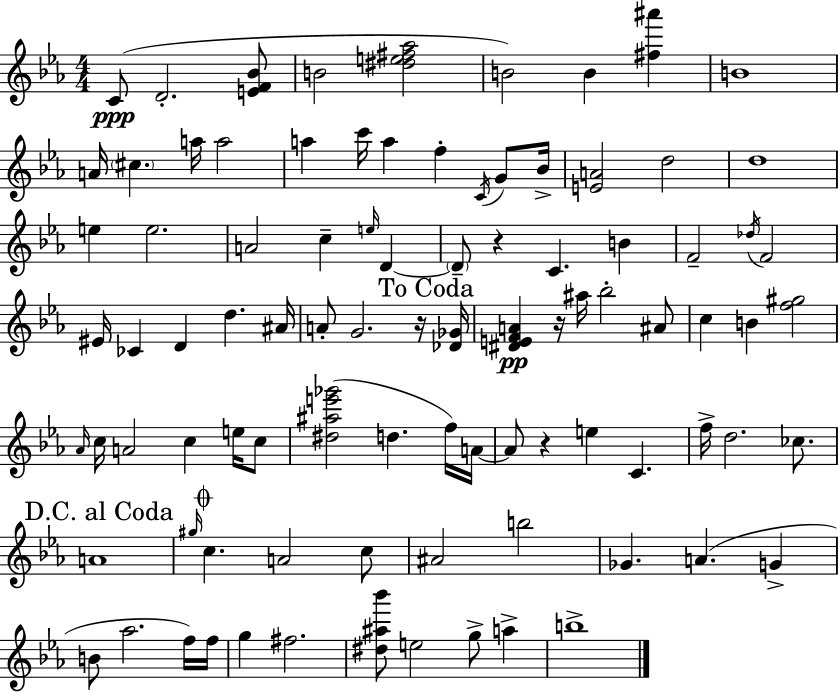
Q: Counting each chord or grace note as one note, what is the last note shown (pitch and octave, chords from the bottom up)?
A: B5